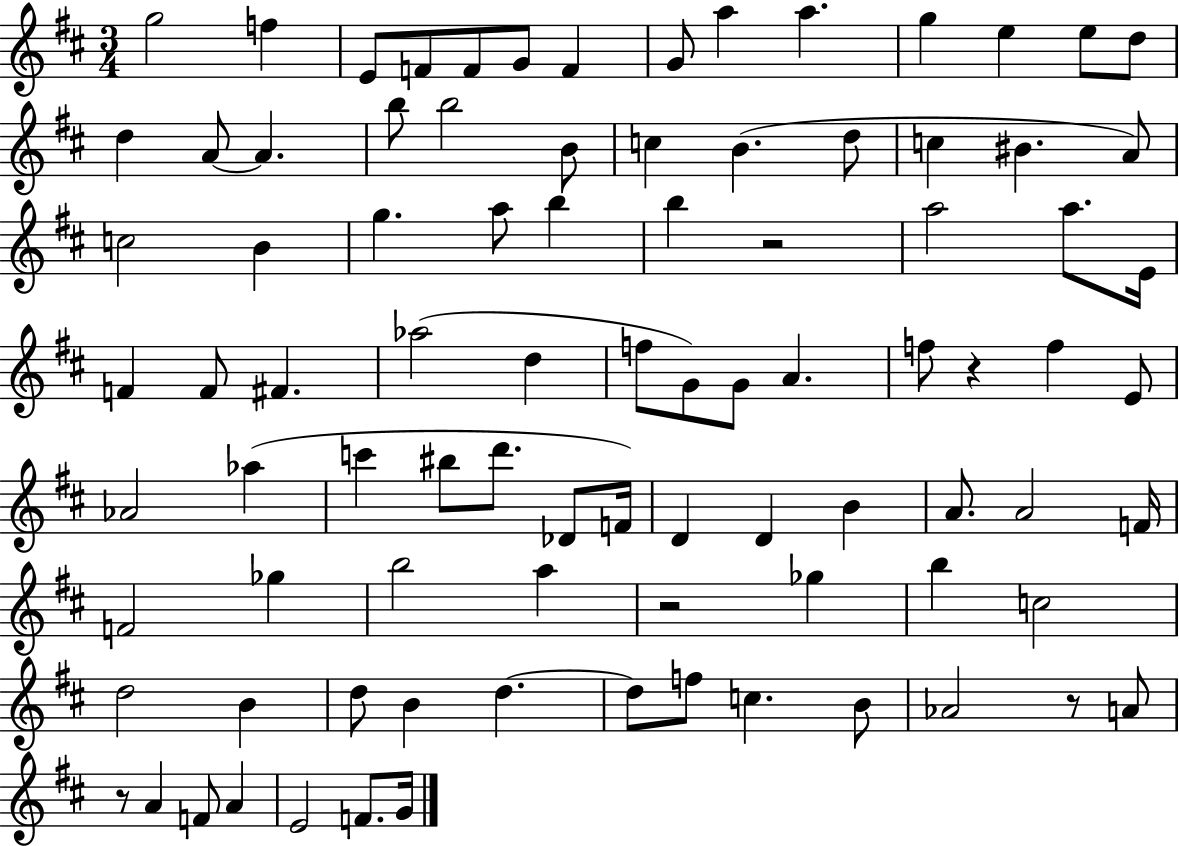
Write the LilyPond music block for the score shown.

{
  \clef treble
  \numericTimeSignature
  \time 3/4
  \key d \major
  g''2 f''4 | e'8 f'8 f'8 g'8 f'4 | g'8 a''4 a''4. | g''4 e''4 e''8 d''8 | \break d''4 a'8~ a'4. | b''8 b''2 b'8 | c''4 b'4.( d''8 | c''4 bis'4. a'8) | \break c''2 b'4 | g''4. a''8 b''4 | b''4 r2 | a''2 a''8. e'16 | \break f'4 f'8 fis'4. | aes''2( d''4 | f''8 g'8) g'8 a'4. | f''8 r4 f''4 e'8 | \break aes'2 aes''4( | c'''4 bis''8 d'''8. des'8 f'16) | d'4 d'4 b'4 | a'8. a'2 f'16 | \break f'2 ges''4 | b''2 a''4 | r2 ges''4 | b''4 c''2 | \break d''2 b'4 | d''8 b'4 d''4.~ | d''8 f''8 c''4. b'8 | aes'2 r8 a'8 | \break r8 a'4 f'8 a'4 | e'2 f'8. g'16 | \bar "|."
}